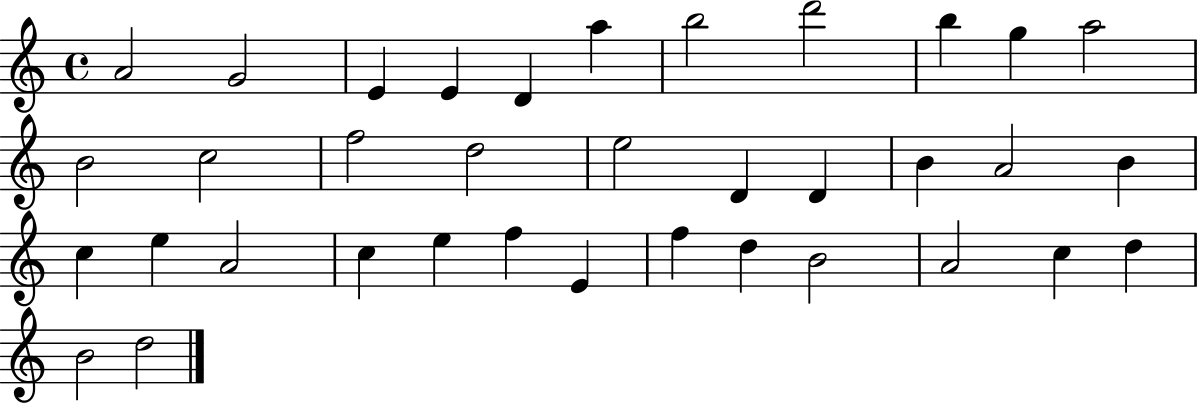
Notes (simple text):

A4/h G4/h E4/q E4/q D4/q A5/q B5/h D6/h B5/q G5/q A5/h B4/h C5/h F5/h D5/h E5/h D4/q D4/q B4/q A4/h B4/q C5/q E5/q A4/h C5/q E5/q F5/q E4/q F5/q D5/q B4/h A4/h C5/q D5/q B4/h D5/h